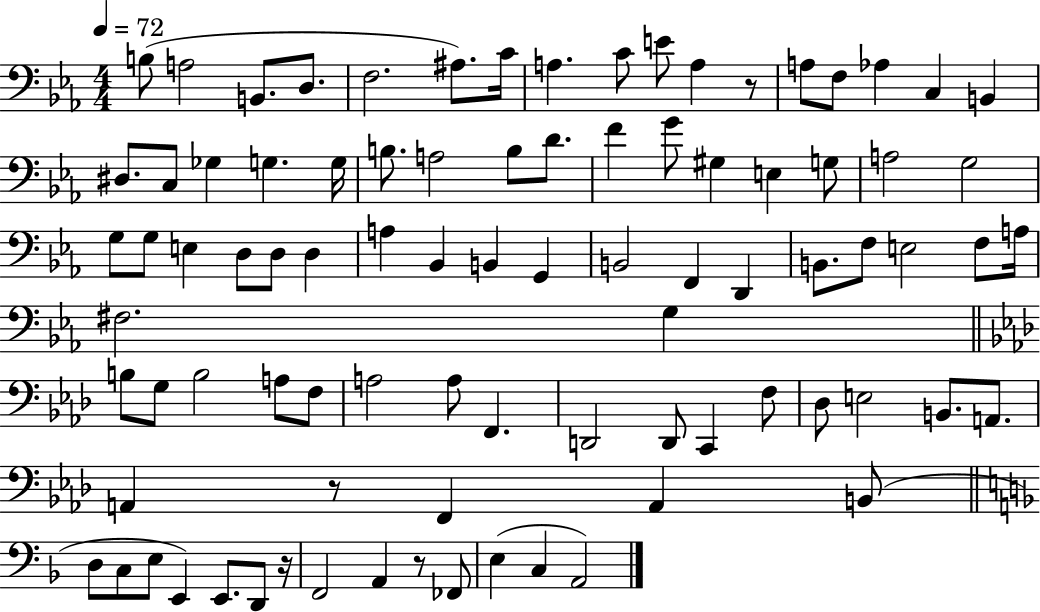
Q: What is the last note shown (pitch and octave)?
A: A2